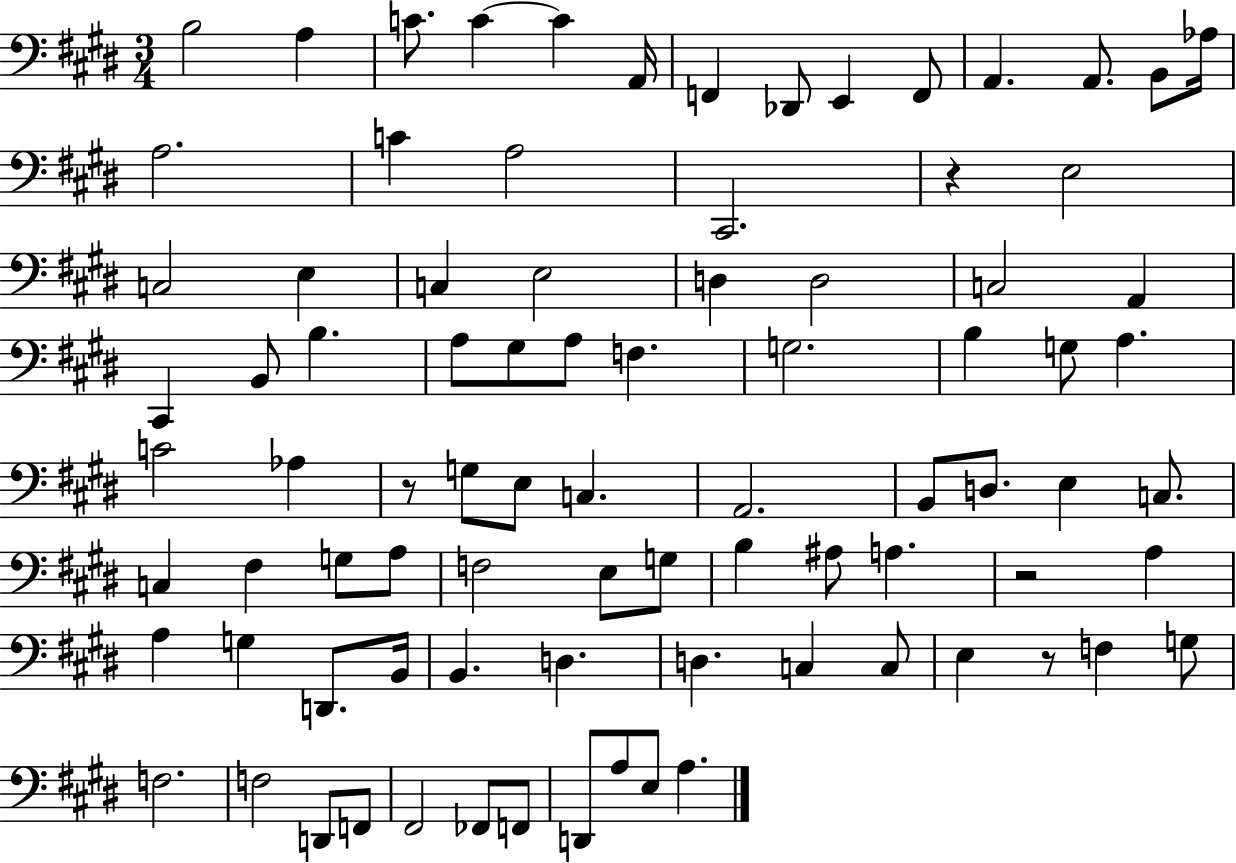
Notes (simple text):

B3/h A3/q C4/e. C4/q C4/q A2/s F2/q Db2/e E2/q F2/e A2/q. A2/e. B2/e Ab3/s A3/h. C4/q A3/h C#2/h. R/q E3/h C3/h E3/q C3/q E3/h D3/q D3/h C3/h A2/q C#2/q B2/e B3/q. A3/e G#3/e A3/e F3/q. G3/h. B3/q G3/e A3/q. C4/h Ab3/q R/e G3/e E3/e C3/q. A2/h. B2/e D3/e. E3/q C3/e. C3/q F#3/q G3/e A3/e F3/h E3/e G3/e B3/q A#3/e A3/q. R/h A3/q A3/q G3/q D2/e. B2/s B2/q. D3/q. D3/q. C3/q C3/e E3/q R/e F3/q G3/e F3/h. F3/h D2/e F2/e F#2/h Fb2/e F2/e D2/e A3/e E3/e A3/q.